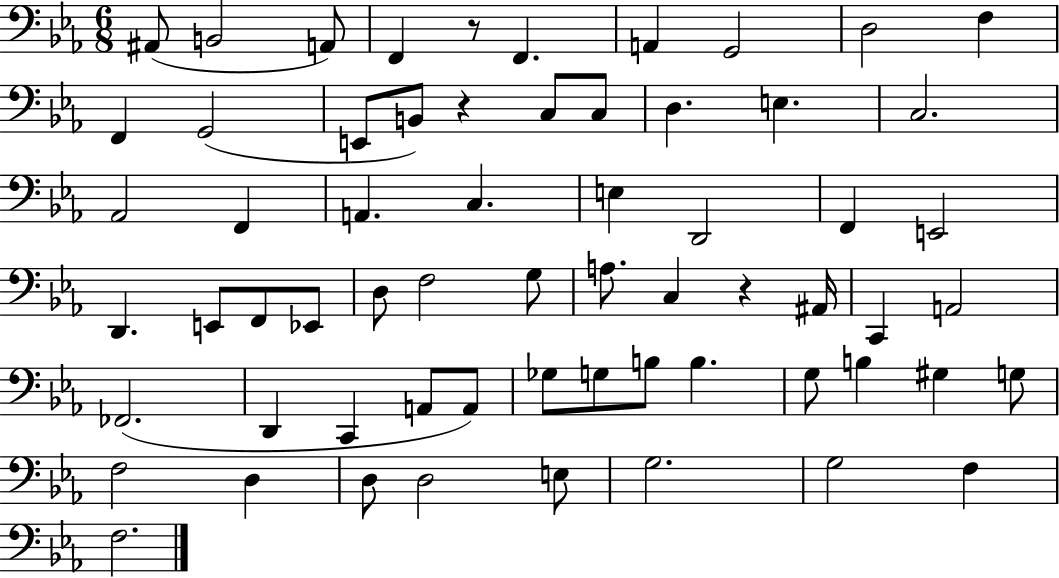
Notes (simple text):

A#2/e B2/h A2/e F2/q R/e F2/q. A2/q G2/h D3/h F3/q F2/q G2/h E2/e B2/e R/q C3/e C3/e D3/q. E3/q. C3/h. Ab2/h F2/q A2/q. C3/q. E3/q D2/h F2/q E2/h D2/q. E2/e F2/e Eb2/e D3/e F3/h G3/e A3/e. C3/q R/q A#2/s C2/q A2/h Fb2/h. D2/q C2/q A2/e A2/e Gb3/e G3/e B3/e B3/q. G3/e B3/q G#3/q G3/e F3/h D3/q D3/e D3/h E3/e G3/h. G3/h F3/q F3/h.